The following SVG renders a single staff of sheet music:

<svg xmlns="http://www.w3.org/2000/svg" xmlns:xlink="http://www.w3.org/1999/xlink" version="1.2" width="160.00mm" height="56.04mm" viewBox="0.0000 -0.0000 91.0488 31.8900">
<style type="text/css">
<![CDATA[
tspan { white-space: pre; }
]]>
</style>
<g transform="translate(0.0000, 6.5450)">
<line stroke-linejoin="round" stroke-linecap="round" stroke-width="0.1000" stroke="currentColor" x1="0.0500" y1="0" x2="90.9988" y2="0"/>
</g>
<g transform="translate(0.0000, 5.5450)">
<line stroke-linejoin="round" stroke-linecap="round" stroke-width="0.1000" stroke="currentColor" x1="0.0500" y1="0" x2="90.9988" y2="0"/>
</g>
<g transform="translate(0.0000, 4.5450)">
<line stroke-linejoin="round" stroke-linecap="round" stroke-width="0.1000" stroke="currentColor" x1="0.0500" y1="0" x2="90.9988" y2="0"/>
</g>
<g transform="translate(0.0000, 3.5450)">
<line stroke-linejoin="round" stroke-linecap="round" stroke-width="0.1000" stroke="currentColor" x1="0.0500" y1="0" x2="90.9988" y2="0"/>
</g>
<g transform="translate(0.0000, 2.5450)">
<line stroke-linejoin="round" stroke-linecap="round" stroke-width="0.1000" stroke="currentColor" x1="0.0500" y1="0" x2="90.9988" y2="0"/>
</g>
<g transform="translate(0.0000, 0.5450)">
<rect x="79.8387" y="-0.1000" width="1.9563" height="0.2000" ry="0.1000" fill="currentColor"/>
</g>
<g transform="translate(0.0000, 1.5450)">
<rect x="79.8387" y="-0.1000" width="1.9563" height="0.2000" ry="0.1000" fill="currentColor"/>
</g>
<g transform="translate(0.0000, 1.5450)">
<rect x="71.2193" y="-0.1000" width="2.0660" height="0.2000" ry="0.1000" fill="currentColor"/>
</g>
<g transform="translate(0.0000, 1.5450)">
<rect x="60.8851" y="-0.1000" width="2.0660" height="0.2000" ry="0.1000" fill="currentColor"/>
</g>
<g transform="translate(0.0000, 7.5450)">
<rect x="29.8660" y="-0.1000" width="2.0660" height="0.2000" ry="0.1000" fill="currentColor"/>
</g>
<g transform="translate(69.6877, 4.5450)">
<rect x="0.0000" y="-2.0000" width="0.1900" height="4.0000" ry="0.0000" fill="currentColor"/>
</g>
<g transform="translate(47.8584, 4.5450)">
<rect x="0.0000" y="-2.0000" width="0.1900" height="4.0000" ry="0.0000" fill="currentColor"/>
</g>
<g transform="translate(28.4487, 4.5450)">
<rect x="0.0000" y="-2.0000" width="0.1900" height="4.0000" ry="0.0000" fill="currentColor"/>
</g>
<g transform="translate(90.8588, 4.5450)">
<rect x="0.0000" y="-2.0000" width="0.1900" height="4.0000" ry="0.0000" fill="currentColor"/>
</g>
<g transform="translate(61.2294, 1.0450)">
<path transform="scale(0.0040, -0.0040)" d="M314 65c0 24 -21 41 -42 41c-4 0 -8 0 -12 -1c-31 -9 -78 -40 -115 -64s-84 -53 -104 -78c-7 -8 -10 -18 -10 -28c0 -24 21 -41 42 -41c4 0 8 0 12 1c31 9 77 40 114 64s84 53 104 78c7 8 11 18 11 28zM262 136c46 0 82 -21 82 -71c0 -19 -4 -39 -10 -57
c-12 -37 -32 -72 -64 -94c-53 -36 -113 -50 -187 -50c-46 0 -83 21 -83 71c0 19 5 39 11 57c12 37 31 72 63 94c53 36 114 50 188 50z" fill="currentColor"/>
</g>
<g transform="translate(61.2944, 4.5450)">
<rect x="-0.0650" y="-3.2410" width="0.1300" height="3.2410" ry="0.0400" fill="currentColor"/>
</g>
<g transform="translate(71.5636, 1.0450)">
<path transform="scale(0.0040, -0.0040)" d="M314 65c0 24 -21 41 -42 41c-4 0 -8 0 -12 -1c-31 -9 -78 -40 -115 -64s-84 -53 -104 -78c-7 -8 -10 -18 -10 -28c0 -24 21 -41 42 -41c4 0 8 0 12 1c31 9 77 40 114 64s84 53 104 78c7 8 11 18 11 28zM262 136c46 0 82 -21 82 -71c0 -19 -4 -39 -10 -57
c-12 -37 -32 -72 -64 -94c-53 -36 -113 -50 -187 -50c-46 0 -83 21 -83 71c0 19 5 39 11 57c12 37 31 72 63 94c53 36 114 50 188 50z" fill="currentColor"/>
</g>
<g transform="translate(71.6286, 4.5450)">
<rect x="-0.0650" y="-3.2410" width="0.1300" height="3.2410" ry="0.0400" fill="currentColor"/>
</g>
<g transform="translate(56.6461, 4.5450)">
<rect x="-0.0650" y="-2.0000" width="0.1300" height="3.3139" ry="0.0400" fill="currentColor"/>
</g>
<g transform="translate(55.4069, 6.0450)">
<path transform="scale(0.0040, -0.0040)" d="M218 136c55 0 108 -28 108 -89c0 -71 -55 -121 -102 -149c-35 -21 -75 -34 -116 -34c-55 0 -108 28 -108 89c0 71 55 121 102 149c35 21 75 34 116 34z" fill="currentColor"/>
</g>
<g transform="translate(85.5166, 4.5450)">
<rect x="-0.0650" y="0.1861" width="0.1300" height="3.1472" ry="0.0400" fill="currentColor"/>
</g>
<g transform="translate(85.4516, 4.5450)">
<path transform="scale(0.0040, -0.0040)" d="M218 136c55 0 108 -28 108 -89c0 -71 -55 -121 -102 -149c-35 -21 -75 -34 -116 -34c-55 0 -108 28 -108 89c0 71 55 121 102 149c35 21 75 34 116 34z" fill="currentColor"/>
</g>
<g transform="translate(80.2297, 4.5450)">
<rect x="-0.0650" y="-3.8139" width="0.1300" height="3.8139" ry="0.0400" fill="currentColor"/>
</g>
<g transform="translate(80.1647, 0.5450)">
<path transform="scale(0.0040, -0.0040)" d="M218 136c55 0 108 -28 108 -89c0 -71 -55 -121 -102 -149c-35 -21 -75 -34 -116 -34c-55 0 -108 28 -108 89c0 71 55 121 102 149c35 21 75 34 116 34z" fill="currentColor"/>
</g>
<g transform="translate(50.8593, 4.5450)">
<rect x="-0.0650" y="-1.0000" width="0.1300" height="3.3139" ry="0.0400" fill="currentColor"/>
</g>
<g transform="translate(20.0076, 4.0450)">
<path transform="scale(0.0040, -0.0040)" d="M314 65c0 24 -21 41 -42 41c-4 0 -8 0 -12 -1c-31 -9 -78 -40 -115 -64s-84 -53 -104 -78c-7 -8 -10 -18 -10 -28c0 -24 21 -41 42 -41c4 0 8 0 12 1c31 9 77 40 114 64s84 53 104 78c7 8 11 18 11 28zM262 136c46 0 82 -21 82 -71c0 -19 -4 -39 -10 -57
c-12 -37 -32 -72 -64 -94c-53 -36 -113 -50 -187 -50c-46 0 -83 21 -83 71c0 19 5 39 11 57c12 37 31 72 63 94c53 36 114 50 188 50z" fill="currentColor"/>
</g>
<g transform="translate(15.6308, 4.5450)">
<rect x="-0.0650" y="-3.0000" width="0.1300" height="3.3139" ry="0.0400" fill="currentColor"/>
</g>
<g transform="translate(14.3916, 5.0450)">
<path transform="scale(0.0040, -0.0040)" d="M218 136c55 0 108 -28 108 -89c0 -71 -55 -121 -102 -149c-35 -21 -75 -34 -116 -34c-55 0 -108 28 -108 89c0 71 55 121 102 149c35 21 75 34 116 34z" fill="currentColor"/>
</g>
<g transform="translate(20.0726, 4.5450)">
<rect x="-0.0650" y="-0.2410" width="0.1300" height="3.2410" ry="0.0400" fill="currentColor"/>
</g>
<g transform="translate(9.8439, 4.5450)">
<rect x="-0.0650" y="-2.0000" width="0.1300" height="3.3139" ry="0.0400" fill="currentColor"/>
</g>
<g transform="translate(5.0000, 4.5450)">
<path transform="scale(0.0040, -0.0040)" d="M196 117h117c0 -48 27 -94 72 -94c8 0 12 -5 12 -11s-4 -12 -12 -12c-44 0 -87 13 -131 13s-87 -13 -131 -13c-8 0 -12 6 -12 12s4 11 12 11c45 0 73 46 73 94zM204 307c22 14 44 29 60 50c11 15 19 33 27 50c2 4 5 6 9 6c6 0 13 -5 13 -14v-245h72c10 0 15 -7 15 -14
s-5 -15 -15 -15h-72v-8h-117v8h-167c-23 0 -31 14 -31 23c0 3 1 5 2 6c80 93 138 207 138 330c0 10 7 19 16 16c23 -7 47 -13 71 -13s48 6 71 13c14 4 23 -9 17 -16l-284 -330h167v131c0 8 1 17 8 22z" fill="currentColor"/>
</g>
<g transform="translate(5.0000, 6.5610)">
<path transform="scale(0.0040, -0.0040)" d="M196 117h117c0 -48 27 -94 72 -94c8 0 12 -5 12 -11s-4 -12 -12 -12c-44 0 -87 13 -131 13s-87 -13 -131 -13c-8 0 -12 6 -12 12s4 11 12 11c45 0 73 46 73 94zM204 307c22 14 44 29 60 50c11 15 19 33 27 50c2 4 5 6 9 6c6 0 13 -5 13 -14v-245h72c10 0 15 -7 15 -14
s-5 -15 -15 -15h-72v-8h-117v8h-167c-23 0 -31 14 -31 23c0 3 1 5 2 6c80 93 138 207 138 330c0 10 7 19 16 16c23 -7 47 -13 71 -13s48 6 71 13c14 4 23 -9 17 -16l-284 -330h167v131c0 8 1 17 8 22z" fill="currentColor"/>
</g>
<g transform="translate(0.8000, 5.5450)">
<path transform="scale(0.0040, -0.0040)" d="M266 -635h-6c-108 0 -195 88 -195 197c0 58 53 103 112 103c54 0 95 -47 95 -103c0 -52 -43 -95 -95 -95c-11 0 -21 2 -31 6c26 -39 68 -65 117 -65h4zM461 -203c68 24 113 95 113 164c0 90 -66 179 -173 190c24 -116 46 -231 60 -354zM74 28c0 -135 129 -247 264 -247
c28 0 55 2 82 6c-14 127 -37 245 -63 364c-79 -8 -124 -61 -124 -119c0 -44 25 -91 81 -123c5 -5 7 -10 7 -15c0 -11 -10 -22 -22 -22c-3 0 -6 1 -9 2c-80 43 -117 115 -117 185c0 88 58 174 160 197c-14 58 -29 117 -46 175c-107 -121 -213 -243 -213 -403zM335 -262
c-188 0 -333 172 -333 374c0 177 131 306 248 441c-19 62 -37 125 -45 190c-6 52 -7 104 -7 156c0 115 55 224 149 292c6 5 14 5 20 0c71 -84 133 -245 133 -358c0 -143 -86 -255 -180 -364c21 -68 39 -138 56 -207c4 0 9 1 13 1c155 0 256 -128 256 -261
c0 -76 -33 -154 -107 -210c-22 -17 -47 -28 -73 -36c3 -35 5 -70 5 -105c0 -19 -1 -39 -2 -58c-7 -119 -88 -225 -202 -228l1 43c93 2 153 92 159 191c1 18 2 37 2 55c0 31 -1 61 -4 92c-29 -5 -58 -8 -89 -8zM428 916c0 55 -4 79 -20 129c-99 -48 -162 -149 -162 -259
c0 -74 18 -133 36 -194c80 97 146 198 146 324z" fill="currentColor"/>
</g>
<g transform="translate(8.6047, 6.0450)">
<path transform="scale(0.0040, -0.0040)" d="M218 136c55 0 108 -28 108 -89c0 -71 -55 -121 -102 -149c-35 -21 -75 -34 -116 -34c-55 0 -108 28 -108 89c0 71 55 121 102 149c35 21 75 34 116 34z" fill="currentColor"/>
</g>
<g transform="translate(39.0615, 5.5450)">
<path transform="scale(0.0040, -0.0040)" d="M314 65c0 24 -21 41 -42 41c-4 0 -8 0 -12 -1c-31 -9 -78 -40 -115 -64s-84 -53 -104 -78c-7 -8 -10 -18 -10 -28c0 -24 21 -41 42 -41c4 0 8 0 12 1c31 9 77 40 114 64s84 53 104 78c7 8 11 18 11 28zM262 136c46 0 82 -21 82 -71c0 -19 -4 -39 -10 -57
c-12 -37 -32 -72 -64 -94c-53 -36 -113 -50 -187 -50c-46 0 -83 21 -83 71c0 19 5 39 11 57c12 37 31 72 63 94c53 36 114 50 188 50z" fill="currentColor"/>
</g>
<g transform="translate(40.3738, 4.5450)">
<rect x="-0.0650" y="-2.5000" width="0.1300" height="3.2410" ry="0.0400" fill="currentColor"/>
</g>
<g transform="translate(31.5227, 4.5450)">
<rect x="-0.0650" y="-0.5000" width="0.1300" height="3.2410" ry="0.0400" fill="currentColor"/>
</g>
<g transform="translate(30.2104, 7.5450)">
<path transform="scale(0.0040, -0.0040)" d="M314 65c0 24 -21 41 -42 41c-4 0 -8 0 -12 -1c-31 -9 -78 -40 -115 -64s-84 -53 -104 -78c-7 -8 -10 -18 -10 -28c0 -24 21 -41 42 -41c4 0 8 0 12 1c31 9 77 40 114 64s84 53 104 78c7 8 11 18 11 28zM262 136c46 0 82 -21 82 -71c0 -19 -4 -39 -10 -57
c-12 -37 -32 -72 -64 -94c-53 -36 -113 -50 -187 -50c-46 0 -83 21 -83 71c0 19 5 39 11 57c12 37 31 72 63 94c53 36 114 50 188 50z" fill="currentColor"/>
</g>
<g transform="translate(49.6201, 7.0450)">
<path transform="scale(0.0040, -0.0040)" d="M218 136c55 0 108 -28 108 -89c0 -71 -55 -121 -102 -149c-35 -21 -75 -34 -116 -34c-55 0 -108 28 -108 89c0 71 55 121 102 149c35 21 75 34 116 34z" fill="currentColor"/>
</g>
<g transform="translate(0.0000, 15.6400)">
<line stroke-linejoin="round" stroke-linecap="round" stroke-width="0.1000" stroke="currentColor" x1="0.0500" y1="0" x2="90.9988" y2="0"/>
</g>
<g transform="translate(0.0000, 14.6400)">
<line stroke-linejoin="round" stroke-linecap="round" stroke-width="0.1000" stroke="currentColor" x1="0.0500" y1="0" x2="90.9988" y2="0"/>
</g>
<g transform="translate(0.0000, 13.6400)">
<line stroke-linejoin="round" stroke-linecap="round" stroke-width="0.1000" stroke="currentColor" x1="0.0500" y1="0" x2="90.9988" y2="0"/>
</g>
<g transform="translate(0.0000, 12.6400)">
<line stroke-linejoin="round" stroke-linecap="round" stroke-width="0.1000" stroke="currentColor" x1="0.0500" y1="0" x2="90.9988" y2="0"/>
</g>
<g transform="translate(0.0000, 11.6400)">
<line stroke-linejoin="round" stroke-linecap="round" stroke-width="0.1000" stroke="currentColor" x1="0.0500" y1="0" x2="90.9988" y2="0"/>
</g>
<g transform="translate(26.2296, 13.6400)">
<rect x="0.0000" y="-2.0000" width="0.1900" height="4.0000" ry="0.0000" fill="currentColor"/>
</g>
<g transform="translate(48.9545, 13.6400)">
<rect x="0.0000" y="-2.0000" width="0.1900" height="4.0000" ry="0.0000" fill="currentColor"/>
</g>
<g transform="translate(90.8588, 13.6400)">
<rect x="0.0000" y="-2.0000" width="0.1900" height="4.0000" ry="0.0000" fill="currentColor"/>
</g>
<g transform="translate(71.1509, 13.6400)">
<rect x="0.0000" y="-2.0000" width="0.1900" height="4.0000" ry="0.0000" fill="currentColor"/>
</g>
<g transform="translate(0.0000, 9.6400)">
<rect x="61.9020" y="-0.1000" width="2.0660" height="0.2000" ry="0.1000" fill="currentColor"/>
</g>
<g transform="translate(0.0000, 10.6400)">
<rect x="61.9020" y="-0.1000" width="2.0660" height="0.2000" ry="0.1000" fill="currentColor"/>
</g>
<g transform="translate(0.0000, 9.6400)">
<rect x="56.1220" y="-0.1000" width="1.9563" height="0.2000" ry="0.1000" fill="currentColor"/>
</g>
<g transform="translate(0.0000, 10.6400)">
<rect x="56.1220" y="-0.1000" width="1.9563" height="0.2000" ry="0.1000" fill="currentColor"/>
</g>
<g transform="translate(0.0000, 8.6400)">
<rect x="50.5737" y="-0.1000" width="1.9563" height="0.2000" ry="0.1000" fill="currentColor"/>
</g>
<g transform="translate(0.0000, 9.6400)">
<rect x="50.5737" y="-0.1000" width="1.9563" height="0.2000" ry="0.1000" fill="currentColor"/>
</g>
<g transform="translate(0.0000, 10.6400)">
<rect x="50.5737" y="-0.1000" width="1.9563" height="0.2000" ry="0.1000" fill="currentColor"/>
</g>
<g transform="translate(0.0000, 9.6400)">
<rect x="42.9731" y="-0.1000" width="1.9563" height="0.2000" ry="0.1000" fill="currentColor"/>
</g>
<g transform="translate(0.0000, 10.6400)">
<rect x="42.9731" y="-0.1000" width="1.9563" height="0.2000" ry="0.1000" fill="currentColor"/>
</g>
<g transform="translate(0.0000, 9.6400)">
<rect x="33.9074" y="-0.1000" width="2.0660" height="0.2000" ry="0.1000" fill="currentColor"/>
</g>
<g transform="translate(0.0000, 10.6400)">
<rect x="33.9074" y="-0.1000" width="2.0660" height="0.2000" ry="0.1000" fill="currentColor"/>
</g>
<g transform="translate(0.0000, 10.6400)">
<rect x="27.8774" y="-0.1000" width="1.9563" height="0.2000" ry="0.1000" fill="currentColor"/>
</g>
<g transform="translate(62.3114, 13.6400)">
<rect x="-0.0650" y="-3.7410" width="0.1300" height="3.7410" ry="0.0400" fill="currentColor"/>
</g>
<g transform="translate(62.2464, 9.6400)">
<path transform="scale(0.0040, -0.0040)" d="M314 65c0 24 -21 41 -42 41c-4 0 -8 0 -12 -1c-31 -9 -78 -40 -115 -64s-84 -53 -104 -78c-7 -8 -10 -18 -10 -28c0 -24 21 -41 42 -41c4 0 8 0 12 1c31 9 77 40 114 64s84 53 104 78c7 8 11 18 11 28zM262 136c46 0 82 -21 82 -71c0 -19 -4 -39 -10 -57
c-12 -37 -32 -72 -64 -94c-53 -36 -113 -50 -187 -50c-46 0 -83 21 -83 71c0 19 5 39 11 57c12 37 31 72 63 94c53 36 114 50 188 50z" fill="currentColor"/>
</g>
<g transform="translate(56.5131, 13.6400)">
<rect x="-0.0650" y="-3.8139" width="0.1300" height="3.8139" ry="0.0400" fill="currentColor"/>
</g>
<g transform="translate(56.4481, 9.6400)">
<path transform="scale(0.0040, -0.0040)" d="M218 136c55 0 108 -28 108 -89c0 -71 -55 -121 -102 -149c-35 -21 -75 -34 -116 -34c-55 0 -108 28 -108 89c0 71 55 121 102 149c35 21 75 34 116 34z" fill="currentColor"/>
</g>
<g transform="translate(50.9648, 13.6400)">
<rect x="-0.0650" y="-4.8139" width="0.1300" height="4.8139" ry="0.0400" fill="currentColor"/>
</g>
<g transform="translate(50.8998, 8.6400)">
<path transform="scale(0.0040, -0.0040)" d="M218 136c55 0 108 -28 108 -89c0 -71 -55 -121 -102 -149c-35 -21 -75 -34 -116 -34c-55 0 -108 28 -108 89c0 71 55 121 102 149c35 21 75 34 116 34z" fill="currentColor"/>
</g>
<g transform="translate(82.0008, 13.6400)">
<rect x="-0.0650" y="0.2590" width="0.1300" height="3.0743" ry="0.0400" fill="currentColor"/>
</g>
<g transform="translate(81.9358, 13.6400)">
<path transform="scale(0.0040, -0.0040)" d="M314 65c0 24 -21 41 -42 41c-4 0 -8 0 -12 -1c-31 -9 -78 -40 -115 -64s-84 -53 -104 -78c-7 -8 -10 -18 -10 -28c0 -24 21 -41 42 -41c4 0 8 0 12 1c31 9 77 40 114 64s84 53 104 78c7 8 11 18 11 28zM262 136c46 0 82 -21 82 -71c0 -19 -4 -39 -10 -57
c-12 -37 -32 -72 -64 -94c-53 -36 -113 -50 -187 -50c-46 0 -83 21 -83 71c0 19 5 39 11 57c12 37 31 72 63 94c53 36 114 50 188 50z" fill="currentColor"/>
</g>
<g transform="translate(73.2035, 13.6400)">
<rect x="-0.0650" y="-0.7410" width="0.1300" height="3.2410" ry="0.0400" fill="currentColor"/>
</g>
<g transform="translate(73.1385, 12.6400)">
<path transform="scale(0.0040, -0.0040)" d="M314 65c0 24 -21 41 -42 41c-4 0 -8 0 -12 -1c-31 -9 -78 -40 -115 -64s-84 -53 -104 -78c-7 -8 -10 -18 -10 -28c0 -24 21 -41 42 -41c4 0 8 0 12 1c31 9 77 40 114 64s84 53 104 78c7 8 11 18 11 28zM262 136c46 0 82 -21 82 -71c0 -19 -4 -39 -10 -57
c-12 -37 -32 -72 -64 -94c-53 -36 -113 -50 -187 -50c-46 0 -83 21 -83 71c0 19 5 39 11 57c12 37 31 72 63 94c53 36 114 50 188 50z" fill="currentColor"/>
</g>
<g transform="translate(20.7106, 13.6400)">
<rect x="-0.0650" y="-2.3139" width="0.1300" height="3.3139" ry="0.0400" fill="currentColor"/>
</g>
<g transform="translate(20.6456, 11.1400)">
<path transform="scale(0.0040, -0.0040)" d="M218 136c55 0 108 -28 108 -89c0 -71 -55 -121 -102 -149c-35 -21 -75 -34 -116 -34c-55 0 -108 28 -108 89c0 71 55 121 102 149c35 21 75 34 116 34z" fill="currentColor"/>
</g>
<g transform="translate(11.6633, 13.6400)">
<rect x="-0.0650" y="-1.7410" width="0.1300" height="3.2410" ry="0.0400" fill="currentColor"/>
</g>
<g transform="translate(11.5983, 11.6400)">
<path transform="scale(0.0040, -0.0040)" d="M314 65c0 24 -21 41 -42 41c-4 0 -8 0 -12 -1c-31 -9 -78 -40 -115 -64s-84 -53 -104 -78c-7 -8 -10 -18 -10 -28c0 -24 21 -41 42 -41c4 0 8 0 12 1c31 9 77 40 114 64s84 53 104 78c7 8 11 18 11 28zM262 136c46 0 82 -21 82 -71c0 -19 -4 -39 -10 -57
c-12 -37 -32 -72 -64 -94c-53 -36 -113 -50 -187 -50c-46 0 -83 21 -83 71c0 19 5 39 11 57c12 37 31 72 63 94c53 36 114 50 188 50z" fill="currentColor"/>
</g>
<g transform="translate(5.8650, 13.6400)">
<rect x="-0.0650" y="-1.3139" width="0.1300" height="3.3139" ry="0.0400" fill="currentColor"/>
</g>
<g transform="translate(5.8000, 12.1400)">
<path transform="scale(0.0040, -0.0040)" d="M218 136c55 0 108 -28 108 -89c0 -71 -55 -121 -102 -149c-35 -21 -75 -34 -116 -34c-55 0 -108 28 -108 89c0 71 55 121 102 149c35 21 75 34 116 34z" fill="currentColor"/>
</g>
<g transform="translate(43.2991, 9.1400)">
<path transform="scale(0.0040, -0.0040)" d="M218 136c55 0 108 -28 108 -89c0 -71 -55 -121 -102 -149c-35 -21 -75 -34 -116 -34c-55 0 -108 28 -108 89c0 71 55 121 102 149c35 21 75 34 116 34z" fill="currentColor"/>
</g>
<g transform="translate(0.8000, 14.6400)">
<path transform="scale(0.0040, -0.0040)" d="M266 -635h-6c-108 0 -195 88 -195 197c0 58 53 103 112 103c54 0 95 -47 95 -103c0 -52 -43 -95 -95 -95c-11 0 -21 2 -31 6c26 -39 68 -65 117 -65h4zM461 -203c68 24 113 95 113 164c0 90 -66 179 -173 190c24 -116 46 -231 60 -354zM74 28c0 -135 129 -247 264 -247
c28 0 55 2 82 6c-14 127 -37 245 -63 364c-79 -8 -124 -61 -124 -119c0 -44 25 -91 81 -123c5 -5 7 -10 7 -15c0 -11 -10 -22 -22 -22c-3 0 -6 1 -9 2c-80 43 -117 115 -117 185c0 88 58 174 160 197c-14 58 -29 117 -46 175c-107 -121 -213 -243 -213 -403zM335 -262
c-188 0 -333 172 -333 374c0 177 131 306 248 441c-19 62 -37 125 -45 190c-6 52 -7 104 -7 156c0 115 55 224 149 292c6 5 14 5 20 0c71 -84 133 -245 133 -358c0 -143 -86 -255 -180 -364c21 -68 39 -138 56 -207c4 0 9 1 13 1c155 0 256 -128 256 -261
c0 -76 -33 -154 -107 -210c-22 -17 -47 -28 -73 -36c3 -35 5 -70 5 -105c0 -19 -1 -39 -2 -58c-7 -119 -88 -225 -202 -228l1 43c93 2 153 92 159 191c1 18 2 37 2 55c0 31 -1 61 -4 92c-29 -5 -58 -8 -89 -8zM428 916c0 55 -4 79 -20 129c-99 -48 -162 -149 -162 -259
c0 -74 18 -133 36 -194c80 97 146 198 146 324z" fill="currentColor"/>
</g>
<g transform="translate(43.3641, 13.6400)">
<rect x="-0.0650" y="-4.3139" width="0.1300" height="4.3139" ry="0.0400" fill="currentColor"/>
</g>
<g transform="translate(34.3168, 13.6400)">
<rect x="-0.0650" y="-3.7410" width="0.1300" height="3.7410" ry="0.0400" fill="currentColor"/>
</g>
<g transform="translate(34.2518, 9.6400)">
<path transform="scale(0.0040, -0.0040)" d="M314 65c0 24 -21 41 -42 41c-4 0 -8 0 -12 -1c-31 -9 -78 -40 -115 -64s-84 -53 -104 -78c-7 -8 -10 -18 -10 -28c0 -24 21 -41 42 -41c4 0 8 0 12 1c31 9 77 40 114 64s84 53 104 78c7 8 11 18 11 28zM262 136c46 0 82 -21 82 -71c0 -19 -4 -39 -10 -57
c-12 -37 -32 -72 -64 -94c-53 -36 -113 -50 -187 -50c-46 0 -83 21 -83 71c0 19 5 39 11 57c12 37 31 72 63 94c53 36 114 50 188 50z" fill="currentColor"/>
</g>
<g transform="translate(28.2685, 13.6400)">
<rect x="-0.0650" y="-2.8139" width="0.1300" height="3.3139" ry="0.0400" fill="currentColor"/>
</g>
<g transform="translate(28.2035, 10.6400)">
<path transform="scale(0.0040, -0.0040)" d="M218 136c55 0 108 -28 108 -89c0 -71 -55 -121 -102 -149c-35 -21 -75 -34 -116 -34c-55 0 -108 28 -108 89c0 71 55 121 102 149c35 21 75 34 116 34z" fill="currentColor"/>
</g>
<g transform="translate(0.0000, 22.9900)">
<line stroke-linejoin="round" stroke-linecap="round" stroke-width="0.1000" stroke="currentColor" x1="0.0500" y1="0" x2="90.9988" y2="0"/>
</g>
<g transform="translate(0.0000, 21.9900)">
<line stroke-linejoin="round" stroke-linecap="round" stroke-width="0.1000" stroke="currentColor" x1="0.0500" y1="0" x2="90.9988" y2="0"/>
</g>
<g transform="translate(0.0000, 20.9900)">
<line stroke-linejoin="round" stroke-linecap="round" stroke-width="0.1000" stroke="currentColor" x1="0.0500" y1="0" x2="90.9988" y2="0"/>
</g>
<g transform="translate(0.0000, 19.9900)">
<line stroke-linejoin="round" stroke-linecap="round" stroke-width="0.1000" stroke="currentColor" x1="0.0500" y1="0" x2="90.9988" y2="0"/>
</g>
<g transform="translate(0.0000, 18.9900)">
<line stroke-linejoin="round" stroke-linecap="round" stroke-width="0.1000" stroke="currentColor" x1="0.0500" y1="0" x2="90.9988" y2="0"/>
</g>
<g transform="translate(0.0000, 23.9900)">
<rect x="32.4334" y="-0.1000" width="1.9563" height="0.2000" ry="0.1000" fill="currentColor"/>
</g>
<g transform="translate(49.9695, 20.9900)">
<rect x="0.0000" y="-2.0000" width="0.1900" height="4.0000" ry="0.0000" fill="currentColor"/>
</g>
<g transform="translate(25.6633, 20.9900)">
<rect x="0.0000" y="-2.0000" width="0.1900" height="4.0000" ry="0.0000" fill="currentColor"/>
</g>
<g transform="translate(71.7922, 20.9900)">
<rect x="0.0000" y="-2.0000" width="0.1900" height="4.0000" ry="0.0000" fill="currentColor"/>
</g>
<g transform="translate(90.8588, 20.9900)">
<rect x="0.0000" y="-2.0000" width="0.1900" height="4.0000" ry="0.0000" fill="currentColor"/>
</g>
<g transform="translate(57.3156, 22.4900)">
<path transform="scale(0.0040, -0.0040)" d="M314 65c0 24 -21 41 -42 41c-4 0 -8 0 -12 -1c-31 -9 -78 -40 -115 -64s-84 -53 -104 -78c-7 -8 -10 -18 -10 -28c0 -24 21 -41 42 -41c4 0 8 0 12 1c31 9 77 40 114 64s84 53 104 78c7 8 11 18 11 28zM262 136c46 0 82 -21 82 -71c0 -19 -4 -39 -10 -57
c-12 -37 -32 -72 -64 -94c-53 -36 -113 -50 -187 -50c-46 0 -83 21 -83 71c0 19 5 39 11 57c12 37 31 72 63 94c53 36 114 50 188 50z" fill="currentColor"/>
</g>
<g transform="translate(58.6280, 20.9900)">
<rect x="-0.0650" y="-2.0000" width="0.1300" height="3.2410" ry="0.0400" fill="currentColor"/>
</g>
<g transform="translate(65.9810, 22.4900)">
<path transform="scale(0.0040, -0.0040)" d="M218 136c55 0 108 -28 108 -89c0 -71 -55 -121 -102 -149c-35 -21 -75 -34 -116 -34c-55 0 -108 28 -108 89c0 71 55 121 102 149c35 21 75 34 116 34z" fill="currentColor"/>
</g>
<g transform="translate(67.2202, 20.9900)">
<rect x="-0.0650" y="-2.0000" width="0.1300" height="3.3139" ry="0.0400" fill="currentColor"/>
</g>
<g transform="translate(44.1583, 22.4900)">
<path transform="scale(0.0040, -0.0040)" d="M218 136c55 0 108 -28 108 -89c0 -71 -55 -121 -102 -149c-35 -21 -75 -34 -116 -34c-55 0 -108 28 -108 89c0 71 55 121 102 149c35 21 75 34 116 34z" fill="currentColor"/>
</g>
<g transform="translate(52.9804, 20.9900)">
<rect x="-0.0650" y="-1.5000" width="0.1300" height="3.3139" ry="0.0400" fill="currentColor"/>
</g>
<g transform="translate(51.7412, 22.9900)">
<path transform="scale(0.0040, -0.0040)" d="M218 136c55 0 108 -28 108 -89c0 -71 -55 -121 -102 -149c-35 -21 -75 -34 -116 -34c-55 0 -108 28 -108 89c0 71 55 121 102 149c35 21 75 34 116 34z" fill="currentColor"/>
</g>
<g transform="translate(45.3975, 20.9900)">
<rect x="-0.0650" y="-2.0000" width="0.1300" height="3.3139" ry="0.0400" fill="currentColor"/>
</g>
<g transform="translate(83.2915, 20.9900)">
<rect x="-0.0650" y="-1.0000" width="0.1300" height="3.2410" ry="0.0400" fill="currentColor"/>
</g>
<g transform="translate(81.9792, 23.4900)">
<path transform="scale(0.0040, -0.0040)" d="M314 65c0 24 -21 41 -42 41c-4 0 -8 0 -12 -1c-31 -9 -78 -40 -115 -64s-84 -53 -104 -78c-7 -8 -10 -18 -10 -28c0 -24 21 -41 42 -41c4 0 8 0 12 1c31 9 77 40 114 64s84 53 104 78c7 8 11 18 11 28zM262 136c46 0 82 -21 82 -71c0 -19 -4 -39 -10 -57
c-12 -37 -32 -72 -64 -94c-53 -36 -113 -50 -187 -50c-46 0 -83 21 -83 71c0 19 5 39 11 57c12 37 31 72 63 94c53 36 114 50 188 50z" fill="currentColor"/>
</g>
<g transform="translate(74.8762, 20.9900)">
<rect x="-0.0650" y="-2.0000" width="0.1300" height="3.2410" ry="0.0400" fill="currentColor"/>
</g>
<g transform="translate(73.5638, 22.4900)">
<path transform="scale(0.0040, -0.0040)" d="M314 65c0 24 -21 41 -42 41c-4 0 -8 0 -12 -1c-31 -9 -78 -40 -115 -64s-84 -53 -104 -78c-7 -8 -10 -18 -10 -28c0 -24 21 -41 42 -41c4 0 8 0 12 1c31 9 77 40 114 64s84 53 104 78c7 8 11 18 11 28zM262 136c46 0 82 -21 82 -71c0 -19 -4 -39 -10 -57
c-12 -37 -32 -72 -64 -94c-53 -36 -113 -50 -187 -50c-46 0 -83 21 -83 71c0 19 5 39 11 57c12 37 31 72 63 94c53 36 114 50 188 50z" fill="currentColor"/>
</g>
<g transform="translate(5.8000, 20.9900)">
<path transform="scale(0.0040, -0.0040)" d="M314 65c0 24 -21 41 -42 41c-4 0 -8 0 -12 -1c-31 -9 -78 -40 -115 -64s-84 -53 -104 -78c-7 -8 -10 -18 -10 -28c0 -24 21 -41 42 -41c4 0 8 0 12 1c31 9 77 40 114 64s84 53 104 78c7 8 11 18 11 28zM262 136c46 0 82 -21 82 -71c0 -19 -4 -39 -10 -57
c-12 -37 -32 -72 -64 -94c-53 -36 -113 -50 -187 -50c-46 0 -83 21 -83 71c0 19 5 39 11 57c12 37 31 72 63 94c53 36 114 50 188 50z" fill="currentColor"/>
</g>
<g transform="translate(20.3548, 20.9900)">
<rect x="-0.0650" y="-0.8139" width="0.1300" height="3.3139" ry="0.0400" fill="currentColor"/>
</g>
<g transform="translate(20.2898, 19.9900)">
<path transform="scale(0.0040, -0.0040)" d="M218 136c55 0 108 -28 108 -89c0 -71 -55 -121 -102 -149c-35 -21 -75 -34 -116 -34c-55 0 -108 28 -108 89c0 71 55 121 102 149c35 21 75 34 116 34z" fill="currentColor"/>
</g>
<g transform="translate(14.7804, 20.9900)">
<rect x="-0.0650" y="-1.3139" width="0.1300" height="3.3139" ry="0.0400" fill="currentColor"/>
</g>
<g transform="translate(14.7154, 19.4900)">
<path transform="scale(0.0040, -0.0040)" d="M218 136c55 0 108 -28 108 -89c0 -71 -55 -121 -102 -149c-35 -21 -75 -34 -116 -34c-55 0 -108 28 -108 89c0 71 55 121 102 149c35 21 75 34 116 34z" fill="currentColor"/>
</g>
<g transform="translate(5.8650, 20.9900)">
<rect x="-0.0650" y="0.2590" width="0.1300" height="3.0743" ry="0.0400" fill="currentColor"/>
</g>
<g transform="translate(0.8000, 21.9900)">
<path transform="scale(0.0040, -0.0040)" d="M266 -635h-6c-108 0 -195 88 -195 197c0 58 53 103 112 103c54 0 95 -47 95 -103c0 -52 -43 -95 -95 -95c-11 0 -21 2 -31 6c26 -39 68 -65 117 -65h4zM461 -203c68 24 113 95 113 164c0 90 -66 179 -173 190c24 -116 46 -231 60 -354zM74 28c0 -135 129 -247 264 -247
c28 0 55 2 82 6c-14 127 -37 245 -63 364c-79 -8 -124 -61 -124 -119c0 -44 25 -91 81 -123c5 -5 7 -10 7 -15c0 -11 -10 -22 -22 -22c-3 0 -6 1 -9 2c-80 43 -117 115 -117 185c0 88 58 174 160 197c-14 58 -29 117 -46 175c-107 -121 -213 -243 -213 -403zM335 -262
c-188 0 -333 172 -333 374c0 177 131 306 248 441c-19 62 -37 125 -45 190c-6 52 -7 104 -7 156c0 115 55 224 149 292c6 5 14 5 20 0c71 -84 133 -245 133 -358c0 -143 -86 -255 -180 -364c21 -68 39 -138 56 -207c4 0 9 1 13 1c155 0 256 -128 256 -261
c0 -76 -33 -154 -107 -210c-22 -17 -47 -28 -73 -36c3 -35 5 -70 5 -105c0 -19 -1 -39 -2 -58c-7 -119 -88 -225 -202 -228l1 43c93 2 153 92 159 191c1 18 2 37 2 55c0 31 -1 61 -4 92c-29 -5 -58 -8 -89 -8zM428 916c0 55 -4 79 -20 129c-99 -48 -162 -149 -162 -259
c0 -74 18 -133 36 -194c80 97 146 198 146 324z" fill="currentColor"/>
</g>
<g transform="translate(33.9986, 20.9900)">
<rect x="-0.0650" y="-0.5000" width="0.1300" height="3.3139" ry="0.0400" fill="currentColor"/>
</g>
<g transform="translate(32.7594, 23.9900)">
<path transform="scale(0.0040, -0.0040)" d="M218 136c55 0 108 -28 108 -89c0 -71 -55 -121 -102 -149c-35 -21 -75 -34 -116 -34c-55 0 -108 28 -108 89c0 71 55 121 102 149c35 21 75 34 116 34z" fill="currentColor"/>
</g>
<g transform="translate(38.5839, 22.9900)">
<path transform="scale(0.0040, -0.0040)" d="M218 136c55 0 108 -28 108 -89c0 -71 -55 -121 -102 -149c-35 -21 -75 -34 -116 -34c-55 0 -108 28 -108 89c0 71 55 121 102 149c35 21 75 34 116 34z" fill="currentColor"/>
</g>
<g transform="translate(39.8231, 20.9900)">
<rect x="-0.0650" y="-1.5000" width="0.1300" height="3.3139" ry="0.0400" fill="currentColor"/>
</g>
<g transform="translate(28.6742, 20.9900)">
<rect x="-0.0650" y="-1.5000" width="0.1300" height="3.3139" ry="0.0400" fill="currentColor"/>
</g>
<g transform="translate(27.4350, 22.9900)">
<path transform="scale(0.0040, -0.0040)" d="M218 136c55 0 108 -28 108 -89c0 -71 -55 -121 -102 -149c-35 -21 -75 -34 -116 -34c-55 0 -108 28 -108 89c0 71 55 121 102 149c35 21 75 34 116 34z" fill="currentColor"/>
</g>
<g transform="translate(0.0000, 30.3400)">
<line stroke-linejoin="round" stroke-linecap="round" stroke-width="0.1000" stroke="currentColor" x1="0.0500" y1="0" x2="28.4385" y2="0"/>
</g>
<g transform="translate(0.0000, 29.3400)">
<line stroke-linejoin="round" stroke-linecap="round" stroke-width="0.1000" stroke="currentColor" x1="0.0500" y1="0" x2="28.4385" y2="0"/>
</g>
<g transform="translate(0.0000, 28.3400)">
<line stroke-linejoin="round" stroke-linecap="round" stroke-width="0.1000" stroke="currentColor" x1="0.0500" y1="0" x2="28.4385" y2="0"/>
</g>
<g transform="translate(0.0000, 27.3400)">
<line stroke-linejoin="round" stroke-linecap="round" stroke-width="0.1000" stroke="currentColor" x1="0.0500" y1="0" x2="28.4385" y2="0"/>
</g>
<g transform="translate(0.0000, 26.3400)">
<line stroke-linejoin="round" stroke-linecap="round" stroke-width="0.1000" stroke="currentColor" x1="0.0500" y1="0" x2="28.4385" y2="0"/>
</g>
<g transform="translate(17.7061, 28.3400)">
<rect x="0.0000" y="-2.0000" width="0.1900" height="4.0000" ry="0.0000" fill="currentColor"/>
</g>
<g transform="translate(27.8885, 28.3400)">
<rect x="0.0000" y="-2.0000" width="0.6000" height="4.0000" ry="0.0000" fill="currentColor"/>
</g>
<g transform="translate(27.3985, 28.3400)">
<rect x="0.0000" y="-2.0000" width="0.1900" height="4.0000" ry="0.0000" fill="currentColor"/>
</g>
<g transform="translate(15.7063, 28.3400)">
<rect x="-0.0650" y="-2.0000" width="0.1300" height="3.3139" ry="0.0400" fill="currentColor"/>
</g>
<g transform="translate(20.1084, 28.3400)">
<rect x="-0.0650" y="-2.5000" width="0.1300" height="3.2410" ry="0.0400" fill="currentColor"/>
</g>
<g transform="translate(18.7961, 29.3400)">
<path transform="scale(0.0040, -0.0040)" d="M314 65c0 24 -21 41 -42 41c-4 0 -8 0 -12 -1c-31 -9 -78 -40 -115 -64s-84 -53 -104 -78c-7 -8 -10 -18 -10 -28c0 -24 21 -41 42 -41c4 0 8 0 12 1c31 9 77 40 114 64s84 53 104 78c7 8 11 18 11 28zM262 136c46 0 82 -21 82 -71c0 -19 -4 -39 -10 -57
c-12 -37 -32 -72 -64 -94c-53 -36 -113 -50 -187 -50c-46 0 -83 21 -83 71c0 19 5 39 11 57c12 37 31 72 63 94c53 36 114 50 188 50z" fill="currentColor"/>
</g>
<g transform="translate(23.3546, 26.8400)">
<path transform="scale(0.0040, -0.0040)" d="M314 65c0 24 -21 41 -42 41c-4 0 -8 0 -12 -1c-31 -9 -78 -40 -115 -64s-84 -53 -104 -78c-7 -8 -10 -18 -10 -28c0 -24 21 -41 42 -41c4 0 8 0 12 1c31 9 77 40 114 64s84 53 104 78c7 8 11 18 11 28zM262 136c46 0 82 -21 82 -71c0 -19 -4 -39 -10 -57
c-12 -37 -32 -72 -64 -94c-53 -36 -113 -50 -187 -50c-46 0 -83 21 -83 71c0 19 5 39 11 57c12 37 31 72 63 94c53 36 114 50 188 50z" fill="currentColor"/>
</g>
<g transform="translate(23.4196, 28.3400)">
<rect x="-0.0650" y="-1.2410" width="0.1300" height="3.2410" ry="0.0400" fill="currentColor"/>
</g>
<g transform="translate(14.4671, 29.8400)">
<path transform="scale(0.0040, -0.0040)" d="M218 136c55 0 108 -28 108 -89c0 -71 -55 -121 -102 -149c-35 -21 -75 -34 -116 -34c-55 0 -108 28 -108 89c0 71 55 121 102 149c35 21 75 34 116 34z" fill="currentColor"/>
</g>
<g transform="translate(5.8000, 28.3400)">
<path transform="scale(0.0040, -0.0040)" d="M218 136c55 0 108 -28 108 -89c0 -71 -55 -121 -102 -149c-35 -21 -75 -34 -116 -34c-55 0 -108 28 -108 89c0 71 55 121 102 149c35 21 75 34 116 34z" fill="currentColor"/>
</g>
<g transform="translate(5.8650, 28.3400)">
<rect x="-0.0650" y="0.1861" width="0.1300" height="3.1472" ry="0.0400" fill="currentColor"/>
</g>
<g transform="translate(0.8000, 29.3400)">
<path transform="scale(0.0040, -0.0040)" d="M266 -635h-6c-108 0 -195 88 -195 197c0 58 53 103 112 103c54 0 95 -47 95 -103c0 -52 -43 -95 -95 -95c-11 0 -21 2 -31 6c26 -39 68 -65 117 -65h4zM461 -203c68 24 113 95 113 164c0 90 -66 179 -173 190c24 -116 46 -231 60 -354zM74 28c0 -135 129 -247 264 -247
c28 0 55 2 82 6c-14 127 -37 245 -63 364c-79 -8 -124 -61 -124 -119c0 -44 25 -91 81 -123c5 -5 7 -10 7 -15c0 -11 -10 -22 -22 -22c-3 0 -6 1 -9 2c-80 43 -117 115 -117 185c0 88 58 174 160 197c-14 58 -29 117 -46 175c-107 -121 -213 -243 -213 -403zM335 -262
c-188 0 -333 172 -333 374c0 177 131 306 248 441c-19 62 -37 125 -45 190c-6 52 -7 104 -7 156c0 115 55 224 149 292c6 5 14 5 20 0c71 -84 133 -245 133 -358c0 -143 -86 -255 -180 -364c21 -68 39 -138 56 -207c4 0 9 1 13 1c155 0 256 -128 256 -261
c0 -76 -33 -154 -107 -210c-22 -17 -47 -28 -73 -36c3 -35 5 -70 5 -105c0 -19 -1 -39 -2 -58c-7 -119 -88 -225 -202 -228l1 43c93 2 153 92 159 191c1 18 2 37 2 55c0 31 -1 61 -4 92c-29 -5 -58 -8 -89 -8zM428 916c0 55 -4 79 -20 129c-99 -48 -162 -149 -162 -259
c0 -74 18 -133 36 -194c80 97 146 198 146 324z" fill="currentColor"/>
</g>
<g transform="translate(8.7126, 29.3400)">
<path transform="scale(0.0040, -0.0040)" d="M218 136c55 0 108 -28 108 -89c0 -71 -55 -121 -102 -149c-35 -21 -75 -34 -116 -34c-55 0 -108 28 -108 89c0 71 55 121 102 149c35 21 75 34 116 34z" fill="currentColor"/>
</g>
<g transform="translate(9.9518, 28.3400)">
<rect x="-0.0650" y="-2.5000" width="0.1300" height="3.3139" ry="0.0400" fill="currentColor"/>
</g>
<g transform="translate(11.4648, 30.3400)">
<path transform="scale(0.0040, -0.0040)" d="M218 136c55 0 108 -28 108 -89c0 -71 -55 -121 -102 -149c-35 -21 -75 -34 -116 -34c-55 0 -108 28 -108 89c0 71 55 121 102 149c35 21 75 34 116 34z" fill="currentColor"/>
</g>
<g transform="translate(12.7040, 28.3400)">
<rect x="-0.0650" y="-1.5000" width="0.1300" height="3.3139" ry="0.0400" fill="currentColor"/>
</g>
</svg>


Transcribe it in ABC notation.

X:1
T:
M:4/4
L:1/8
K:C
F2 A2 c4 | C4 G4 | D2 F2 b4 | b4 c'2 B2 |
e2 f4 g2 | a2 c'4 d'2 | e'2 c'2 c'4 | d4 B4 |
B4 e2 d2 | E2 C2 E2 F2 | E2 F4 F2 | F4 D4 |
B2 G2 E2 F2 | G4 e4 |]